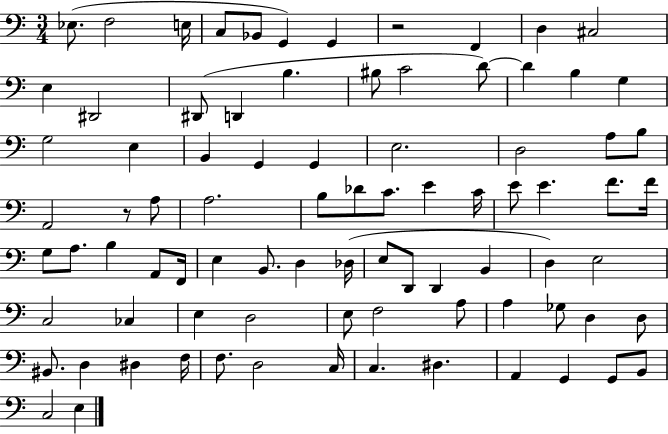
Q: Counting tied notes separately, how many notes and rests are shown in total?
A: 85